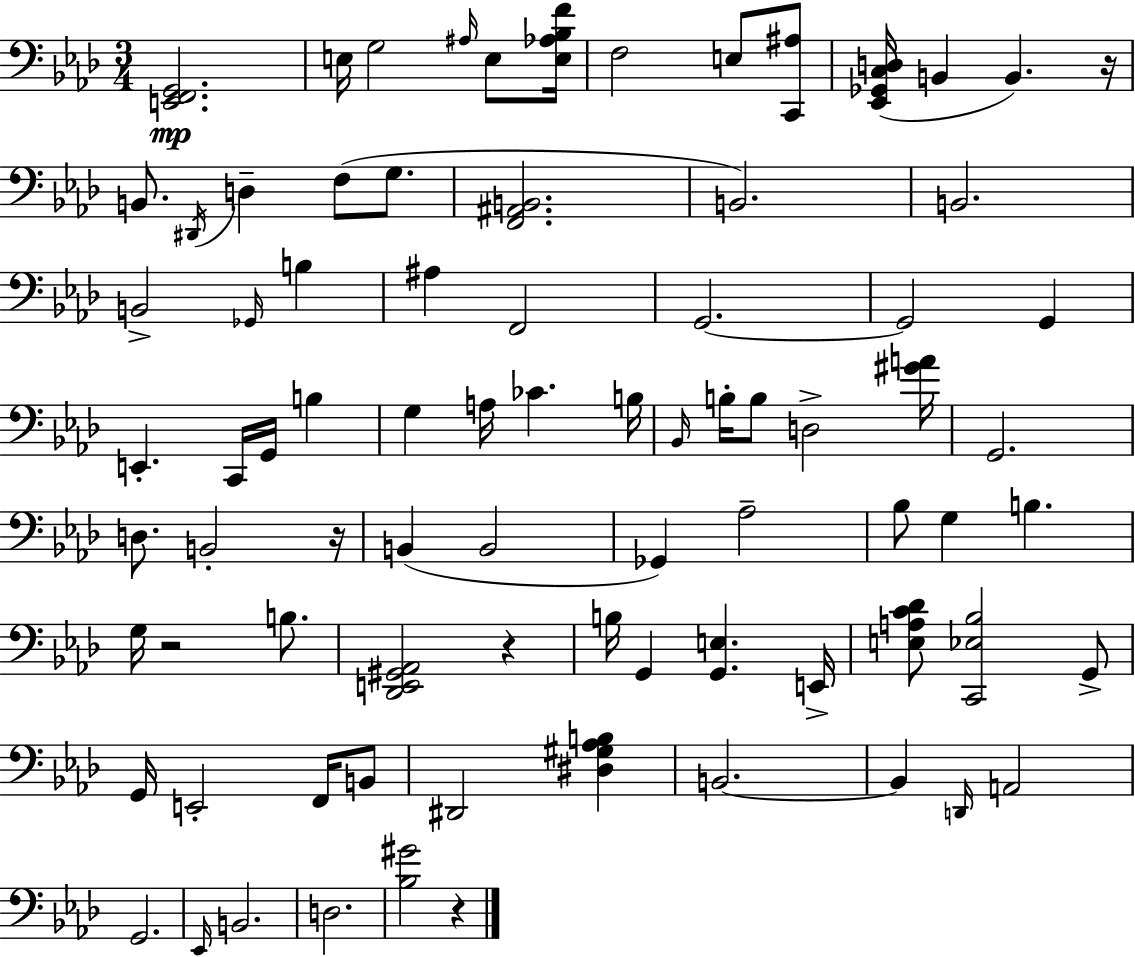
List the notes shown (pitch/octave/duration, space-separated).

[E2,F2,G2]/h. E3/s G3/h {A#3/s} E3/e [E3,Ab3,Bb3,F4]/s F3/h E3/e [C2,A#3]/e [Eb2,Gb2,C3,D3]/s B2/q B2/q. R/s B2/e. {D#2/s} D3/q F3/e G3/e. [F2,A#2,B2]/h. B2/h. B2/h. B2/h {Gb2/s} B3/q A#3/q F2/h G2/h. G2/h G2/q E2/q. C2/s G2/s B3/q G3/q A3/s Cb4/q. B3/s {Bb2/s} B3/s B3/e D3/h [G#4,A4]/s G2/h. D3/e. B2/h R/s B2/q B2/h Gb2/q Ab3/h Bb3/e G3/q B3/q. G3/s R/h B3/e. [Db2,E2,G#2,Ab2]/h R/q B3/s G2/q [G2,E3]/q. E2/s [E3,A3,C4,Db4]/e [C2,Eb3,Bb3]/h G2/e G2/s E2/h F2/s B2/e D#2/h [D#3,G#3,Ab3,B3]/q B2/h. B2/q {D2/s} A2/h G2/h. {Eb2/s} B2/h. D3/h. [Bb3,G#4]/h R/q